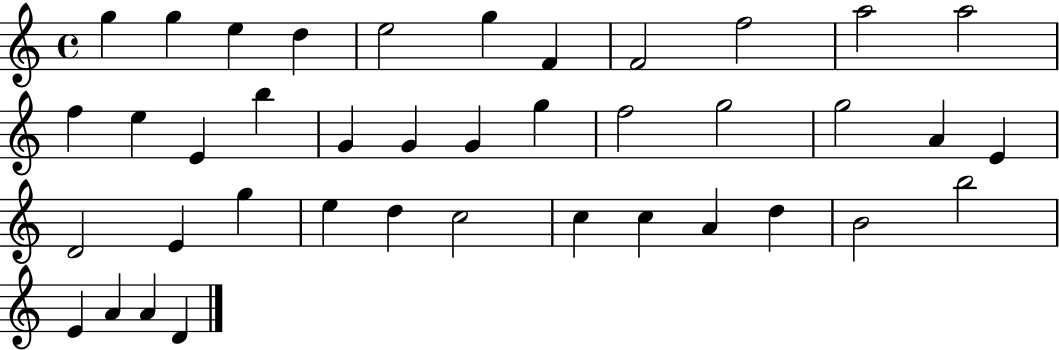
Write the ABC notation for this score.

X:1
T:
M:C
L:1/8
K:C
g2 g2 e2 d2 | e4 g2 F2 | F4 f4 | a4 a4 |
f2 e2 E2 b2 | G2 G2 G2 g2 | f4 g4 | g4 A2 E2 |
D4 E2 g2 | e2 d2 c4 | c2 c2 A2 d2 | B4 b4 |
E2 A2 A2 D2 |]